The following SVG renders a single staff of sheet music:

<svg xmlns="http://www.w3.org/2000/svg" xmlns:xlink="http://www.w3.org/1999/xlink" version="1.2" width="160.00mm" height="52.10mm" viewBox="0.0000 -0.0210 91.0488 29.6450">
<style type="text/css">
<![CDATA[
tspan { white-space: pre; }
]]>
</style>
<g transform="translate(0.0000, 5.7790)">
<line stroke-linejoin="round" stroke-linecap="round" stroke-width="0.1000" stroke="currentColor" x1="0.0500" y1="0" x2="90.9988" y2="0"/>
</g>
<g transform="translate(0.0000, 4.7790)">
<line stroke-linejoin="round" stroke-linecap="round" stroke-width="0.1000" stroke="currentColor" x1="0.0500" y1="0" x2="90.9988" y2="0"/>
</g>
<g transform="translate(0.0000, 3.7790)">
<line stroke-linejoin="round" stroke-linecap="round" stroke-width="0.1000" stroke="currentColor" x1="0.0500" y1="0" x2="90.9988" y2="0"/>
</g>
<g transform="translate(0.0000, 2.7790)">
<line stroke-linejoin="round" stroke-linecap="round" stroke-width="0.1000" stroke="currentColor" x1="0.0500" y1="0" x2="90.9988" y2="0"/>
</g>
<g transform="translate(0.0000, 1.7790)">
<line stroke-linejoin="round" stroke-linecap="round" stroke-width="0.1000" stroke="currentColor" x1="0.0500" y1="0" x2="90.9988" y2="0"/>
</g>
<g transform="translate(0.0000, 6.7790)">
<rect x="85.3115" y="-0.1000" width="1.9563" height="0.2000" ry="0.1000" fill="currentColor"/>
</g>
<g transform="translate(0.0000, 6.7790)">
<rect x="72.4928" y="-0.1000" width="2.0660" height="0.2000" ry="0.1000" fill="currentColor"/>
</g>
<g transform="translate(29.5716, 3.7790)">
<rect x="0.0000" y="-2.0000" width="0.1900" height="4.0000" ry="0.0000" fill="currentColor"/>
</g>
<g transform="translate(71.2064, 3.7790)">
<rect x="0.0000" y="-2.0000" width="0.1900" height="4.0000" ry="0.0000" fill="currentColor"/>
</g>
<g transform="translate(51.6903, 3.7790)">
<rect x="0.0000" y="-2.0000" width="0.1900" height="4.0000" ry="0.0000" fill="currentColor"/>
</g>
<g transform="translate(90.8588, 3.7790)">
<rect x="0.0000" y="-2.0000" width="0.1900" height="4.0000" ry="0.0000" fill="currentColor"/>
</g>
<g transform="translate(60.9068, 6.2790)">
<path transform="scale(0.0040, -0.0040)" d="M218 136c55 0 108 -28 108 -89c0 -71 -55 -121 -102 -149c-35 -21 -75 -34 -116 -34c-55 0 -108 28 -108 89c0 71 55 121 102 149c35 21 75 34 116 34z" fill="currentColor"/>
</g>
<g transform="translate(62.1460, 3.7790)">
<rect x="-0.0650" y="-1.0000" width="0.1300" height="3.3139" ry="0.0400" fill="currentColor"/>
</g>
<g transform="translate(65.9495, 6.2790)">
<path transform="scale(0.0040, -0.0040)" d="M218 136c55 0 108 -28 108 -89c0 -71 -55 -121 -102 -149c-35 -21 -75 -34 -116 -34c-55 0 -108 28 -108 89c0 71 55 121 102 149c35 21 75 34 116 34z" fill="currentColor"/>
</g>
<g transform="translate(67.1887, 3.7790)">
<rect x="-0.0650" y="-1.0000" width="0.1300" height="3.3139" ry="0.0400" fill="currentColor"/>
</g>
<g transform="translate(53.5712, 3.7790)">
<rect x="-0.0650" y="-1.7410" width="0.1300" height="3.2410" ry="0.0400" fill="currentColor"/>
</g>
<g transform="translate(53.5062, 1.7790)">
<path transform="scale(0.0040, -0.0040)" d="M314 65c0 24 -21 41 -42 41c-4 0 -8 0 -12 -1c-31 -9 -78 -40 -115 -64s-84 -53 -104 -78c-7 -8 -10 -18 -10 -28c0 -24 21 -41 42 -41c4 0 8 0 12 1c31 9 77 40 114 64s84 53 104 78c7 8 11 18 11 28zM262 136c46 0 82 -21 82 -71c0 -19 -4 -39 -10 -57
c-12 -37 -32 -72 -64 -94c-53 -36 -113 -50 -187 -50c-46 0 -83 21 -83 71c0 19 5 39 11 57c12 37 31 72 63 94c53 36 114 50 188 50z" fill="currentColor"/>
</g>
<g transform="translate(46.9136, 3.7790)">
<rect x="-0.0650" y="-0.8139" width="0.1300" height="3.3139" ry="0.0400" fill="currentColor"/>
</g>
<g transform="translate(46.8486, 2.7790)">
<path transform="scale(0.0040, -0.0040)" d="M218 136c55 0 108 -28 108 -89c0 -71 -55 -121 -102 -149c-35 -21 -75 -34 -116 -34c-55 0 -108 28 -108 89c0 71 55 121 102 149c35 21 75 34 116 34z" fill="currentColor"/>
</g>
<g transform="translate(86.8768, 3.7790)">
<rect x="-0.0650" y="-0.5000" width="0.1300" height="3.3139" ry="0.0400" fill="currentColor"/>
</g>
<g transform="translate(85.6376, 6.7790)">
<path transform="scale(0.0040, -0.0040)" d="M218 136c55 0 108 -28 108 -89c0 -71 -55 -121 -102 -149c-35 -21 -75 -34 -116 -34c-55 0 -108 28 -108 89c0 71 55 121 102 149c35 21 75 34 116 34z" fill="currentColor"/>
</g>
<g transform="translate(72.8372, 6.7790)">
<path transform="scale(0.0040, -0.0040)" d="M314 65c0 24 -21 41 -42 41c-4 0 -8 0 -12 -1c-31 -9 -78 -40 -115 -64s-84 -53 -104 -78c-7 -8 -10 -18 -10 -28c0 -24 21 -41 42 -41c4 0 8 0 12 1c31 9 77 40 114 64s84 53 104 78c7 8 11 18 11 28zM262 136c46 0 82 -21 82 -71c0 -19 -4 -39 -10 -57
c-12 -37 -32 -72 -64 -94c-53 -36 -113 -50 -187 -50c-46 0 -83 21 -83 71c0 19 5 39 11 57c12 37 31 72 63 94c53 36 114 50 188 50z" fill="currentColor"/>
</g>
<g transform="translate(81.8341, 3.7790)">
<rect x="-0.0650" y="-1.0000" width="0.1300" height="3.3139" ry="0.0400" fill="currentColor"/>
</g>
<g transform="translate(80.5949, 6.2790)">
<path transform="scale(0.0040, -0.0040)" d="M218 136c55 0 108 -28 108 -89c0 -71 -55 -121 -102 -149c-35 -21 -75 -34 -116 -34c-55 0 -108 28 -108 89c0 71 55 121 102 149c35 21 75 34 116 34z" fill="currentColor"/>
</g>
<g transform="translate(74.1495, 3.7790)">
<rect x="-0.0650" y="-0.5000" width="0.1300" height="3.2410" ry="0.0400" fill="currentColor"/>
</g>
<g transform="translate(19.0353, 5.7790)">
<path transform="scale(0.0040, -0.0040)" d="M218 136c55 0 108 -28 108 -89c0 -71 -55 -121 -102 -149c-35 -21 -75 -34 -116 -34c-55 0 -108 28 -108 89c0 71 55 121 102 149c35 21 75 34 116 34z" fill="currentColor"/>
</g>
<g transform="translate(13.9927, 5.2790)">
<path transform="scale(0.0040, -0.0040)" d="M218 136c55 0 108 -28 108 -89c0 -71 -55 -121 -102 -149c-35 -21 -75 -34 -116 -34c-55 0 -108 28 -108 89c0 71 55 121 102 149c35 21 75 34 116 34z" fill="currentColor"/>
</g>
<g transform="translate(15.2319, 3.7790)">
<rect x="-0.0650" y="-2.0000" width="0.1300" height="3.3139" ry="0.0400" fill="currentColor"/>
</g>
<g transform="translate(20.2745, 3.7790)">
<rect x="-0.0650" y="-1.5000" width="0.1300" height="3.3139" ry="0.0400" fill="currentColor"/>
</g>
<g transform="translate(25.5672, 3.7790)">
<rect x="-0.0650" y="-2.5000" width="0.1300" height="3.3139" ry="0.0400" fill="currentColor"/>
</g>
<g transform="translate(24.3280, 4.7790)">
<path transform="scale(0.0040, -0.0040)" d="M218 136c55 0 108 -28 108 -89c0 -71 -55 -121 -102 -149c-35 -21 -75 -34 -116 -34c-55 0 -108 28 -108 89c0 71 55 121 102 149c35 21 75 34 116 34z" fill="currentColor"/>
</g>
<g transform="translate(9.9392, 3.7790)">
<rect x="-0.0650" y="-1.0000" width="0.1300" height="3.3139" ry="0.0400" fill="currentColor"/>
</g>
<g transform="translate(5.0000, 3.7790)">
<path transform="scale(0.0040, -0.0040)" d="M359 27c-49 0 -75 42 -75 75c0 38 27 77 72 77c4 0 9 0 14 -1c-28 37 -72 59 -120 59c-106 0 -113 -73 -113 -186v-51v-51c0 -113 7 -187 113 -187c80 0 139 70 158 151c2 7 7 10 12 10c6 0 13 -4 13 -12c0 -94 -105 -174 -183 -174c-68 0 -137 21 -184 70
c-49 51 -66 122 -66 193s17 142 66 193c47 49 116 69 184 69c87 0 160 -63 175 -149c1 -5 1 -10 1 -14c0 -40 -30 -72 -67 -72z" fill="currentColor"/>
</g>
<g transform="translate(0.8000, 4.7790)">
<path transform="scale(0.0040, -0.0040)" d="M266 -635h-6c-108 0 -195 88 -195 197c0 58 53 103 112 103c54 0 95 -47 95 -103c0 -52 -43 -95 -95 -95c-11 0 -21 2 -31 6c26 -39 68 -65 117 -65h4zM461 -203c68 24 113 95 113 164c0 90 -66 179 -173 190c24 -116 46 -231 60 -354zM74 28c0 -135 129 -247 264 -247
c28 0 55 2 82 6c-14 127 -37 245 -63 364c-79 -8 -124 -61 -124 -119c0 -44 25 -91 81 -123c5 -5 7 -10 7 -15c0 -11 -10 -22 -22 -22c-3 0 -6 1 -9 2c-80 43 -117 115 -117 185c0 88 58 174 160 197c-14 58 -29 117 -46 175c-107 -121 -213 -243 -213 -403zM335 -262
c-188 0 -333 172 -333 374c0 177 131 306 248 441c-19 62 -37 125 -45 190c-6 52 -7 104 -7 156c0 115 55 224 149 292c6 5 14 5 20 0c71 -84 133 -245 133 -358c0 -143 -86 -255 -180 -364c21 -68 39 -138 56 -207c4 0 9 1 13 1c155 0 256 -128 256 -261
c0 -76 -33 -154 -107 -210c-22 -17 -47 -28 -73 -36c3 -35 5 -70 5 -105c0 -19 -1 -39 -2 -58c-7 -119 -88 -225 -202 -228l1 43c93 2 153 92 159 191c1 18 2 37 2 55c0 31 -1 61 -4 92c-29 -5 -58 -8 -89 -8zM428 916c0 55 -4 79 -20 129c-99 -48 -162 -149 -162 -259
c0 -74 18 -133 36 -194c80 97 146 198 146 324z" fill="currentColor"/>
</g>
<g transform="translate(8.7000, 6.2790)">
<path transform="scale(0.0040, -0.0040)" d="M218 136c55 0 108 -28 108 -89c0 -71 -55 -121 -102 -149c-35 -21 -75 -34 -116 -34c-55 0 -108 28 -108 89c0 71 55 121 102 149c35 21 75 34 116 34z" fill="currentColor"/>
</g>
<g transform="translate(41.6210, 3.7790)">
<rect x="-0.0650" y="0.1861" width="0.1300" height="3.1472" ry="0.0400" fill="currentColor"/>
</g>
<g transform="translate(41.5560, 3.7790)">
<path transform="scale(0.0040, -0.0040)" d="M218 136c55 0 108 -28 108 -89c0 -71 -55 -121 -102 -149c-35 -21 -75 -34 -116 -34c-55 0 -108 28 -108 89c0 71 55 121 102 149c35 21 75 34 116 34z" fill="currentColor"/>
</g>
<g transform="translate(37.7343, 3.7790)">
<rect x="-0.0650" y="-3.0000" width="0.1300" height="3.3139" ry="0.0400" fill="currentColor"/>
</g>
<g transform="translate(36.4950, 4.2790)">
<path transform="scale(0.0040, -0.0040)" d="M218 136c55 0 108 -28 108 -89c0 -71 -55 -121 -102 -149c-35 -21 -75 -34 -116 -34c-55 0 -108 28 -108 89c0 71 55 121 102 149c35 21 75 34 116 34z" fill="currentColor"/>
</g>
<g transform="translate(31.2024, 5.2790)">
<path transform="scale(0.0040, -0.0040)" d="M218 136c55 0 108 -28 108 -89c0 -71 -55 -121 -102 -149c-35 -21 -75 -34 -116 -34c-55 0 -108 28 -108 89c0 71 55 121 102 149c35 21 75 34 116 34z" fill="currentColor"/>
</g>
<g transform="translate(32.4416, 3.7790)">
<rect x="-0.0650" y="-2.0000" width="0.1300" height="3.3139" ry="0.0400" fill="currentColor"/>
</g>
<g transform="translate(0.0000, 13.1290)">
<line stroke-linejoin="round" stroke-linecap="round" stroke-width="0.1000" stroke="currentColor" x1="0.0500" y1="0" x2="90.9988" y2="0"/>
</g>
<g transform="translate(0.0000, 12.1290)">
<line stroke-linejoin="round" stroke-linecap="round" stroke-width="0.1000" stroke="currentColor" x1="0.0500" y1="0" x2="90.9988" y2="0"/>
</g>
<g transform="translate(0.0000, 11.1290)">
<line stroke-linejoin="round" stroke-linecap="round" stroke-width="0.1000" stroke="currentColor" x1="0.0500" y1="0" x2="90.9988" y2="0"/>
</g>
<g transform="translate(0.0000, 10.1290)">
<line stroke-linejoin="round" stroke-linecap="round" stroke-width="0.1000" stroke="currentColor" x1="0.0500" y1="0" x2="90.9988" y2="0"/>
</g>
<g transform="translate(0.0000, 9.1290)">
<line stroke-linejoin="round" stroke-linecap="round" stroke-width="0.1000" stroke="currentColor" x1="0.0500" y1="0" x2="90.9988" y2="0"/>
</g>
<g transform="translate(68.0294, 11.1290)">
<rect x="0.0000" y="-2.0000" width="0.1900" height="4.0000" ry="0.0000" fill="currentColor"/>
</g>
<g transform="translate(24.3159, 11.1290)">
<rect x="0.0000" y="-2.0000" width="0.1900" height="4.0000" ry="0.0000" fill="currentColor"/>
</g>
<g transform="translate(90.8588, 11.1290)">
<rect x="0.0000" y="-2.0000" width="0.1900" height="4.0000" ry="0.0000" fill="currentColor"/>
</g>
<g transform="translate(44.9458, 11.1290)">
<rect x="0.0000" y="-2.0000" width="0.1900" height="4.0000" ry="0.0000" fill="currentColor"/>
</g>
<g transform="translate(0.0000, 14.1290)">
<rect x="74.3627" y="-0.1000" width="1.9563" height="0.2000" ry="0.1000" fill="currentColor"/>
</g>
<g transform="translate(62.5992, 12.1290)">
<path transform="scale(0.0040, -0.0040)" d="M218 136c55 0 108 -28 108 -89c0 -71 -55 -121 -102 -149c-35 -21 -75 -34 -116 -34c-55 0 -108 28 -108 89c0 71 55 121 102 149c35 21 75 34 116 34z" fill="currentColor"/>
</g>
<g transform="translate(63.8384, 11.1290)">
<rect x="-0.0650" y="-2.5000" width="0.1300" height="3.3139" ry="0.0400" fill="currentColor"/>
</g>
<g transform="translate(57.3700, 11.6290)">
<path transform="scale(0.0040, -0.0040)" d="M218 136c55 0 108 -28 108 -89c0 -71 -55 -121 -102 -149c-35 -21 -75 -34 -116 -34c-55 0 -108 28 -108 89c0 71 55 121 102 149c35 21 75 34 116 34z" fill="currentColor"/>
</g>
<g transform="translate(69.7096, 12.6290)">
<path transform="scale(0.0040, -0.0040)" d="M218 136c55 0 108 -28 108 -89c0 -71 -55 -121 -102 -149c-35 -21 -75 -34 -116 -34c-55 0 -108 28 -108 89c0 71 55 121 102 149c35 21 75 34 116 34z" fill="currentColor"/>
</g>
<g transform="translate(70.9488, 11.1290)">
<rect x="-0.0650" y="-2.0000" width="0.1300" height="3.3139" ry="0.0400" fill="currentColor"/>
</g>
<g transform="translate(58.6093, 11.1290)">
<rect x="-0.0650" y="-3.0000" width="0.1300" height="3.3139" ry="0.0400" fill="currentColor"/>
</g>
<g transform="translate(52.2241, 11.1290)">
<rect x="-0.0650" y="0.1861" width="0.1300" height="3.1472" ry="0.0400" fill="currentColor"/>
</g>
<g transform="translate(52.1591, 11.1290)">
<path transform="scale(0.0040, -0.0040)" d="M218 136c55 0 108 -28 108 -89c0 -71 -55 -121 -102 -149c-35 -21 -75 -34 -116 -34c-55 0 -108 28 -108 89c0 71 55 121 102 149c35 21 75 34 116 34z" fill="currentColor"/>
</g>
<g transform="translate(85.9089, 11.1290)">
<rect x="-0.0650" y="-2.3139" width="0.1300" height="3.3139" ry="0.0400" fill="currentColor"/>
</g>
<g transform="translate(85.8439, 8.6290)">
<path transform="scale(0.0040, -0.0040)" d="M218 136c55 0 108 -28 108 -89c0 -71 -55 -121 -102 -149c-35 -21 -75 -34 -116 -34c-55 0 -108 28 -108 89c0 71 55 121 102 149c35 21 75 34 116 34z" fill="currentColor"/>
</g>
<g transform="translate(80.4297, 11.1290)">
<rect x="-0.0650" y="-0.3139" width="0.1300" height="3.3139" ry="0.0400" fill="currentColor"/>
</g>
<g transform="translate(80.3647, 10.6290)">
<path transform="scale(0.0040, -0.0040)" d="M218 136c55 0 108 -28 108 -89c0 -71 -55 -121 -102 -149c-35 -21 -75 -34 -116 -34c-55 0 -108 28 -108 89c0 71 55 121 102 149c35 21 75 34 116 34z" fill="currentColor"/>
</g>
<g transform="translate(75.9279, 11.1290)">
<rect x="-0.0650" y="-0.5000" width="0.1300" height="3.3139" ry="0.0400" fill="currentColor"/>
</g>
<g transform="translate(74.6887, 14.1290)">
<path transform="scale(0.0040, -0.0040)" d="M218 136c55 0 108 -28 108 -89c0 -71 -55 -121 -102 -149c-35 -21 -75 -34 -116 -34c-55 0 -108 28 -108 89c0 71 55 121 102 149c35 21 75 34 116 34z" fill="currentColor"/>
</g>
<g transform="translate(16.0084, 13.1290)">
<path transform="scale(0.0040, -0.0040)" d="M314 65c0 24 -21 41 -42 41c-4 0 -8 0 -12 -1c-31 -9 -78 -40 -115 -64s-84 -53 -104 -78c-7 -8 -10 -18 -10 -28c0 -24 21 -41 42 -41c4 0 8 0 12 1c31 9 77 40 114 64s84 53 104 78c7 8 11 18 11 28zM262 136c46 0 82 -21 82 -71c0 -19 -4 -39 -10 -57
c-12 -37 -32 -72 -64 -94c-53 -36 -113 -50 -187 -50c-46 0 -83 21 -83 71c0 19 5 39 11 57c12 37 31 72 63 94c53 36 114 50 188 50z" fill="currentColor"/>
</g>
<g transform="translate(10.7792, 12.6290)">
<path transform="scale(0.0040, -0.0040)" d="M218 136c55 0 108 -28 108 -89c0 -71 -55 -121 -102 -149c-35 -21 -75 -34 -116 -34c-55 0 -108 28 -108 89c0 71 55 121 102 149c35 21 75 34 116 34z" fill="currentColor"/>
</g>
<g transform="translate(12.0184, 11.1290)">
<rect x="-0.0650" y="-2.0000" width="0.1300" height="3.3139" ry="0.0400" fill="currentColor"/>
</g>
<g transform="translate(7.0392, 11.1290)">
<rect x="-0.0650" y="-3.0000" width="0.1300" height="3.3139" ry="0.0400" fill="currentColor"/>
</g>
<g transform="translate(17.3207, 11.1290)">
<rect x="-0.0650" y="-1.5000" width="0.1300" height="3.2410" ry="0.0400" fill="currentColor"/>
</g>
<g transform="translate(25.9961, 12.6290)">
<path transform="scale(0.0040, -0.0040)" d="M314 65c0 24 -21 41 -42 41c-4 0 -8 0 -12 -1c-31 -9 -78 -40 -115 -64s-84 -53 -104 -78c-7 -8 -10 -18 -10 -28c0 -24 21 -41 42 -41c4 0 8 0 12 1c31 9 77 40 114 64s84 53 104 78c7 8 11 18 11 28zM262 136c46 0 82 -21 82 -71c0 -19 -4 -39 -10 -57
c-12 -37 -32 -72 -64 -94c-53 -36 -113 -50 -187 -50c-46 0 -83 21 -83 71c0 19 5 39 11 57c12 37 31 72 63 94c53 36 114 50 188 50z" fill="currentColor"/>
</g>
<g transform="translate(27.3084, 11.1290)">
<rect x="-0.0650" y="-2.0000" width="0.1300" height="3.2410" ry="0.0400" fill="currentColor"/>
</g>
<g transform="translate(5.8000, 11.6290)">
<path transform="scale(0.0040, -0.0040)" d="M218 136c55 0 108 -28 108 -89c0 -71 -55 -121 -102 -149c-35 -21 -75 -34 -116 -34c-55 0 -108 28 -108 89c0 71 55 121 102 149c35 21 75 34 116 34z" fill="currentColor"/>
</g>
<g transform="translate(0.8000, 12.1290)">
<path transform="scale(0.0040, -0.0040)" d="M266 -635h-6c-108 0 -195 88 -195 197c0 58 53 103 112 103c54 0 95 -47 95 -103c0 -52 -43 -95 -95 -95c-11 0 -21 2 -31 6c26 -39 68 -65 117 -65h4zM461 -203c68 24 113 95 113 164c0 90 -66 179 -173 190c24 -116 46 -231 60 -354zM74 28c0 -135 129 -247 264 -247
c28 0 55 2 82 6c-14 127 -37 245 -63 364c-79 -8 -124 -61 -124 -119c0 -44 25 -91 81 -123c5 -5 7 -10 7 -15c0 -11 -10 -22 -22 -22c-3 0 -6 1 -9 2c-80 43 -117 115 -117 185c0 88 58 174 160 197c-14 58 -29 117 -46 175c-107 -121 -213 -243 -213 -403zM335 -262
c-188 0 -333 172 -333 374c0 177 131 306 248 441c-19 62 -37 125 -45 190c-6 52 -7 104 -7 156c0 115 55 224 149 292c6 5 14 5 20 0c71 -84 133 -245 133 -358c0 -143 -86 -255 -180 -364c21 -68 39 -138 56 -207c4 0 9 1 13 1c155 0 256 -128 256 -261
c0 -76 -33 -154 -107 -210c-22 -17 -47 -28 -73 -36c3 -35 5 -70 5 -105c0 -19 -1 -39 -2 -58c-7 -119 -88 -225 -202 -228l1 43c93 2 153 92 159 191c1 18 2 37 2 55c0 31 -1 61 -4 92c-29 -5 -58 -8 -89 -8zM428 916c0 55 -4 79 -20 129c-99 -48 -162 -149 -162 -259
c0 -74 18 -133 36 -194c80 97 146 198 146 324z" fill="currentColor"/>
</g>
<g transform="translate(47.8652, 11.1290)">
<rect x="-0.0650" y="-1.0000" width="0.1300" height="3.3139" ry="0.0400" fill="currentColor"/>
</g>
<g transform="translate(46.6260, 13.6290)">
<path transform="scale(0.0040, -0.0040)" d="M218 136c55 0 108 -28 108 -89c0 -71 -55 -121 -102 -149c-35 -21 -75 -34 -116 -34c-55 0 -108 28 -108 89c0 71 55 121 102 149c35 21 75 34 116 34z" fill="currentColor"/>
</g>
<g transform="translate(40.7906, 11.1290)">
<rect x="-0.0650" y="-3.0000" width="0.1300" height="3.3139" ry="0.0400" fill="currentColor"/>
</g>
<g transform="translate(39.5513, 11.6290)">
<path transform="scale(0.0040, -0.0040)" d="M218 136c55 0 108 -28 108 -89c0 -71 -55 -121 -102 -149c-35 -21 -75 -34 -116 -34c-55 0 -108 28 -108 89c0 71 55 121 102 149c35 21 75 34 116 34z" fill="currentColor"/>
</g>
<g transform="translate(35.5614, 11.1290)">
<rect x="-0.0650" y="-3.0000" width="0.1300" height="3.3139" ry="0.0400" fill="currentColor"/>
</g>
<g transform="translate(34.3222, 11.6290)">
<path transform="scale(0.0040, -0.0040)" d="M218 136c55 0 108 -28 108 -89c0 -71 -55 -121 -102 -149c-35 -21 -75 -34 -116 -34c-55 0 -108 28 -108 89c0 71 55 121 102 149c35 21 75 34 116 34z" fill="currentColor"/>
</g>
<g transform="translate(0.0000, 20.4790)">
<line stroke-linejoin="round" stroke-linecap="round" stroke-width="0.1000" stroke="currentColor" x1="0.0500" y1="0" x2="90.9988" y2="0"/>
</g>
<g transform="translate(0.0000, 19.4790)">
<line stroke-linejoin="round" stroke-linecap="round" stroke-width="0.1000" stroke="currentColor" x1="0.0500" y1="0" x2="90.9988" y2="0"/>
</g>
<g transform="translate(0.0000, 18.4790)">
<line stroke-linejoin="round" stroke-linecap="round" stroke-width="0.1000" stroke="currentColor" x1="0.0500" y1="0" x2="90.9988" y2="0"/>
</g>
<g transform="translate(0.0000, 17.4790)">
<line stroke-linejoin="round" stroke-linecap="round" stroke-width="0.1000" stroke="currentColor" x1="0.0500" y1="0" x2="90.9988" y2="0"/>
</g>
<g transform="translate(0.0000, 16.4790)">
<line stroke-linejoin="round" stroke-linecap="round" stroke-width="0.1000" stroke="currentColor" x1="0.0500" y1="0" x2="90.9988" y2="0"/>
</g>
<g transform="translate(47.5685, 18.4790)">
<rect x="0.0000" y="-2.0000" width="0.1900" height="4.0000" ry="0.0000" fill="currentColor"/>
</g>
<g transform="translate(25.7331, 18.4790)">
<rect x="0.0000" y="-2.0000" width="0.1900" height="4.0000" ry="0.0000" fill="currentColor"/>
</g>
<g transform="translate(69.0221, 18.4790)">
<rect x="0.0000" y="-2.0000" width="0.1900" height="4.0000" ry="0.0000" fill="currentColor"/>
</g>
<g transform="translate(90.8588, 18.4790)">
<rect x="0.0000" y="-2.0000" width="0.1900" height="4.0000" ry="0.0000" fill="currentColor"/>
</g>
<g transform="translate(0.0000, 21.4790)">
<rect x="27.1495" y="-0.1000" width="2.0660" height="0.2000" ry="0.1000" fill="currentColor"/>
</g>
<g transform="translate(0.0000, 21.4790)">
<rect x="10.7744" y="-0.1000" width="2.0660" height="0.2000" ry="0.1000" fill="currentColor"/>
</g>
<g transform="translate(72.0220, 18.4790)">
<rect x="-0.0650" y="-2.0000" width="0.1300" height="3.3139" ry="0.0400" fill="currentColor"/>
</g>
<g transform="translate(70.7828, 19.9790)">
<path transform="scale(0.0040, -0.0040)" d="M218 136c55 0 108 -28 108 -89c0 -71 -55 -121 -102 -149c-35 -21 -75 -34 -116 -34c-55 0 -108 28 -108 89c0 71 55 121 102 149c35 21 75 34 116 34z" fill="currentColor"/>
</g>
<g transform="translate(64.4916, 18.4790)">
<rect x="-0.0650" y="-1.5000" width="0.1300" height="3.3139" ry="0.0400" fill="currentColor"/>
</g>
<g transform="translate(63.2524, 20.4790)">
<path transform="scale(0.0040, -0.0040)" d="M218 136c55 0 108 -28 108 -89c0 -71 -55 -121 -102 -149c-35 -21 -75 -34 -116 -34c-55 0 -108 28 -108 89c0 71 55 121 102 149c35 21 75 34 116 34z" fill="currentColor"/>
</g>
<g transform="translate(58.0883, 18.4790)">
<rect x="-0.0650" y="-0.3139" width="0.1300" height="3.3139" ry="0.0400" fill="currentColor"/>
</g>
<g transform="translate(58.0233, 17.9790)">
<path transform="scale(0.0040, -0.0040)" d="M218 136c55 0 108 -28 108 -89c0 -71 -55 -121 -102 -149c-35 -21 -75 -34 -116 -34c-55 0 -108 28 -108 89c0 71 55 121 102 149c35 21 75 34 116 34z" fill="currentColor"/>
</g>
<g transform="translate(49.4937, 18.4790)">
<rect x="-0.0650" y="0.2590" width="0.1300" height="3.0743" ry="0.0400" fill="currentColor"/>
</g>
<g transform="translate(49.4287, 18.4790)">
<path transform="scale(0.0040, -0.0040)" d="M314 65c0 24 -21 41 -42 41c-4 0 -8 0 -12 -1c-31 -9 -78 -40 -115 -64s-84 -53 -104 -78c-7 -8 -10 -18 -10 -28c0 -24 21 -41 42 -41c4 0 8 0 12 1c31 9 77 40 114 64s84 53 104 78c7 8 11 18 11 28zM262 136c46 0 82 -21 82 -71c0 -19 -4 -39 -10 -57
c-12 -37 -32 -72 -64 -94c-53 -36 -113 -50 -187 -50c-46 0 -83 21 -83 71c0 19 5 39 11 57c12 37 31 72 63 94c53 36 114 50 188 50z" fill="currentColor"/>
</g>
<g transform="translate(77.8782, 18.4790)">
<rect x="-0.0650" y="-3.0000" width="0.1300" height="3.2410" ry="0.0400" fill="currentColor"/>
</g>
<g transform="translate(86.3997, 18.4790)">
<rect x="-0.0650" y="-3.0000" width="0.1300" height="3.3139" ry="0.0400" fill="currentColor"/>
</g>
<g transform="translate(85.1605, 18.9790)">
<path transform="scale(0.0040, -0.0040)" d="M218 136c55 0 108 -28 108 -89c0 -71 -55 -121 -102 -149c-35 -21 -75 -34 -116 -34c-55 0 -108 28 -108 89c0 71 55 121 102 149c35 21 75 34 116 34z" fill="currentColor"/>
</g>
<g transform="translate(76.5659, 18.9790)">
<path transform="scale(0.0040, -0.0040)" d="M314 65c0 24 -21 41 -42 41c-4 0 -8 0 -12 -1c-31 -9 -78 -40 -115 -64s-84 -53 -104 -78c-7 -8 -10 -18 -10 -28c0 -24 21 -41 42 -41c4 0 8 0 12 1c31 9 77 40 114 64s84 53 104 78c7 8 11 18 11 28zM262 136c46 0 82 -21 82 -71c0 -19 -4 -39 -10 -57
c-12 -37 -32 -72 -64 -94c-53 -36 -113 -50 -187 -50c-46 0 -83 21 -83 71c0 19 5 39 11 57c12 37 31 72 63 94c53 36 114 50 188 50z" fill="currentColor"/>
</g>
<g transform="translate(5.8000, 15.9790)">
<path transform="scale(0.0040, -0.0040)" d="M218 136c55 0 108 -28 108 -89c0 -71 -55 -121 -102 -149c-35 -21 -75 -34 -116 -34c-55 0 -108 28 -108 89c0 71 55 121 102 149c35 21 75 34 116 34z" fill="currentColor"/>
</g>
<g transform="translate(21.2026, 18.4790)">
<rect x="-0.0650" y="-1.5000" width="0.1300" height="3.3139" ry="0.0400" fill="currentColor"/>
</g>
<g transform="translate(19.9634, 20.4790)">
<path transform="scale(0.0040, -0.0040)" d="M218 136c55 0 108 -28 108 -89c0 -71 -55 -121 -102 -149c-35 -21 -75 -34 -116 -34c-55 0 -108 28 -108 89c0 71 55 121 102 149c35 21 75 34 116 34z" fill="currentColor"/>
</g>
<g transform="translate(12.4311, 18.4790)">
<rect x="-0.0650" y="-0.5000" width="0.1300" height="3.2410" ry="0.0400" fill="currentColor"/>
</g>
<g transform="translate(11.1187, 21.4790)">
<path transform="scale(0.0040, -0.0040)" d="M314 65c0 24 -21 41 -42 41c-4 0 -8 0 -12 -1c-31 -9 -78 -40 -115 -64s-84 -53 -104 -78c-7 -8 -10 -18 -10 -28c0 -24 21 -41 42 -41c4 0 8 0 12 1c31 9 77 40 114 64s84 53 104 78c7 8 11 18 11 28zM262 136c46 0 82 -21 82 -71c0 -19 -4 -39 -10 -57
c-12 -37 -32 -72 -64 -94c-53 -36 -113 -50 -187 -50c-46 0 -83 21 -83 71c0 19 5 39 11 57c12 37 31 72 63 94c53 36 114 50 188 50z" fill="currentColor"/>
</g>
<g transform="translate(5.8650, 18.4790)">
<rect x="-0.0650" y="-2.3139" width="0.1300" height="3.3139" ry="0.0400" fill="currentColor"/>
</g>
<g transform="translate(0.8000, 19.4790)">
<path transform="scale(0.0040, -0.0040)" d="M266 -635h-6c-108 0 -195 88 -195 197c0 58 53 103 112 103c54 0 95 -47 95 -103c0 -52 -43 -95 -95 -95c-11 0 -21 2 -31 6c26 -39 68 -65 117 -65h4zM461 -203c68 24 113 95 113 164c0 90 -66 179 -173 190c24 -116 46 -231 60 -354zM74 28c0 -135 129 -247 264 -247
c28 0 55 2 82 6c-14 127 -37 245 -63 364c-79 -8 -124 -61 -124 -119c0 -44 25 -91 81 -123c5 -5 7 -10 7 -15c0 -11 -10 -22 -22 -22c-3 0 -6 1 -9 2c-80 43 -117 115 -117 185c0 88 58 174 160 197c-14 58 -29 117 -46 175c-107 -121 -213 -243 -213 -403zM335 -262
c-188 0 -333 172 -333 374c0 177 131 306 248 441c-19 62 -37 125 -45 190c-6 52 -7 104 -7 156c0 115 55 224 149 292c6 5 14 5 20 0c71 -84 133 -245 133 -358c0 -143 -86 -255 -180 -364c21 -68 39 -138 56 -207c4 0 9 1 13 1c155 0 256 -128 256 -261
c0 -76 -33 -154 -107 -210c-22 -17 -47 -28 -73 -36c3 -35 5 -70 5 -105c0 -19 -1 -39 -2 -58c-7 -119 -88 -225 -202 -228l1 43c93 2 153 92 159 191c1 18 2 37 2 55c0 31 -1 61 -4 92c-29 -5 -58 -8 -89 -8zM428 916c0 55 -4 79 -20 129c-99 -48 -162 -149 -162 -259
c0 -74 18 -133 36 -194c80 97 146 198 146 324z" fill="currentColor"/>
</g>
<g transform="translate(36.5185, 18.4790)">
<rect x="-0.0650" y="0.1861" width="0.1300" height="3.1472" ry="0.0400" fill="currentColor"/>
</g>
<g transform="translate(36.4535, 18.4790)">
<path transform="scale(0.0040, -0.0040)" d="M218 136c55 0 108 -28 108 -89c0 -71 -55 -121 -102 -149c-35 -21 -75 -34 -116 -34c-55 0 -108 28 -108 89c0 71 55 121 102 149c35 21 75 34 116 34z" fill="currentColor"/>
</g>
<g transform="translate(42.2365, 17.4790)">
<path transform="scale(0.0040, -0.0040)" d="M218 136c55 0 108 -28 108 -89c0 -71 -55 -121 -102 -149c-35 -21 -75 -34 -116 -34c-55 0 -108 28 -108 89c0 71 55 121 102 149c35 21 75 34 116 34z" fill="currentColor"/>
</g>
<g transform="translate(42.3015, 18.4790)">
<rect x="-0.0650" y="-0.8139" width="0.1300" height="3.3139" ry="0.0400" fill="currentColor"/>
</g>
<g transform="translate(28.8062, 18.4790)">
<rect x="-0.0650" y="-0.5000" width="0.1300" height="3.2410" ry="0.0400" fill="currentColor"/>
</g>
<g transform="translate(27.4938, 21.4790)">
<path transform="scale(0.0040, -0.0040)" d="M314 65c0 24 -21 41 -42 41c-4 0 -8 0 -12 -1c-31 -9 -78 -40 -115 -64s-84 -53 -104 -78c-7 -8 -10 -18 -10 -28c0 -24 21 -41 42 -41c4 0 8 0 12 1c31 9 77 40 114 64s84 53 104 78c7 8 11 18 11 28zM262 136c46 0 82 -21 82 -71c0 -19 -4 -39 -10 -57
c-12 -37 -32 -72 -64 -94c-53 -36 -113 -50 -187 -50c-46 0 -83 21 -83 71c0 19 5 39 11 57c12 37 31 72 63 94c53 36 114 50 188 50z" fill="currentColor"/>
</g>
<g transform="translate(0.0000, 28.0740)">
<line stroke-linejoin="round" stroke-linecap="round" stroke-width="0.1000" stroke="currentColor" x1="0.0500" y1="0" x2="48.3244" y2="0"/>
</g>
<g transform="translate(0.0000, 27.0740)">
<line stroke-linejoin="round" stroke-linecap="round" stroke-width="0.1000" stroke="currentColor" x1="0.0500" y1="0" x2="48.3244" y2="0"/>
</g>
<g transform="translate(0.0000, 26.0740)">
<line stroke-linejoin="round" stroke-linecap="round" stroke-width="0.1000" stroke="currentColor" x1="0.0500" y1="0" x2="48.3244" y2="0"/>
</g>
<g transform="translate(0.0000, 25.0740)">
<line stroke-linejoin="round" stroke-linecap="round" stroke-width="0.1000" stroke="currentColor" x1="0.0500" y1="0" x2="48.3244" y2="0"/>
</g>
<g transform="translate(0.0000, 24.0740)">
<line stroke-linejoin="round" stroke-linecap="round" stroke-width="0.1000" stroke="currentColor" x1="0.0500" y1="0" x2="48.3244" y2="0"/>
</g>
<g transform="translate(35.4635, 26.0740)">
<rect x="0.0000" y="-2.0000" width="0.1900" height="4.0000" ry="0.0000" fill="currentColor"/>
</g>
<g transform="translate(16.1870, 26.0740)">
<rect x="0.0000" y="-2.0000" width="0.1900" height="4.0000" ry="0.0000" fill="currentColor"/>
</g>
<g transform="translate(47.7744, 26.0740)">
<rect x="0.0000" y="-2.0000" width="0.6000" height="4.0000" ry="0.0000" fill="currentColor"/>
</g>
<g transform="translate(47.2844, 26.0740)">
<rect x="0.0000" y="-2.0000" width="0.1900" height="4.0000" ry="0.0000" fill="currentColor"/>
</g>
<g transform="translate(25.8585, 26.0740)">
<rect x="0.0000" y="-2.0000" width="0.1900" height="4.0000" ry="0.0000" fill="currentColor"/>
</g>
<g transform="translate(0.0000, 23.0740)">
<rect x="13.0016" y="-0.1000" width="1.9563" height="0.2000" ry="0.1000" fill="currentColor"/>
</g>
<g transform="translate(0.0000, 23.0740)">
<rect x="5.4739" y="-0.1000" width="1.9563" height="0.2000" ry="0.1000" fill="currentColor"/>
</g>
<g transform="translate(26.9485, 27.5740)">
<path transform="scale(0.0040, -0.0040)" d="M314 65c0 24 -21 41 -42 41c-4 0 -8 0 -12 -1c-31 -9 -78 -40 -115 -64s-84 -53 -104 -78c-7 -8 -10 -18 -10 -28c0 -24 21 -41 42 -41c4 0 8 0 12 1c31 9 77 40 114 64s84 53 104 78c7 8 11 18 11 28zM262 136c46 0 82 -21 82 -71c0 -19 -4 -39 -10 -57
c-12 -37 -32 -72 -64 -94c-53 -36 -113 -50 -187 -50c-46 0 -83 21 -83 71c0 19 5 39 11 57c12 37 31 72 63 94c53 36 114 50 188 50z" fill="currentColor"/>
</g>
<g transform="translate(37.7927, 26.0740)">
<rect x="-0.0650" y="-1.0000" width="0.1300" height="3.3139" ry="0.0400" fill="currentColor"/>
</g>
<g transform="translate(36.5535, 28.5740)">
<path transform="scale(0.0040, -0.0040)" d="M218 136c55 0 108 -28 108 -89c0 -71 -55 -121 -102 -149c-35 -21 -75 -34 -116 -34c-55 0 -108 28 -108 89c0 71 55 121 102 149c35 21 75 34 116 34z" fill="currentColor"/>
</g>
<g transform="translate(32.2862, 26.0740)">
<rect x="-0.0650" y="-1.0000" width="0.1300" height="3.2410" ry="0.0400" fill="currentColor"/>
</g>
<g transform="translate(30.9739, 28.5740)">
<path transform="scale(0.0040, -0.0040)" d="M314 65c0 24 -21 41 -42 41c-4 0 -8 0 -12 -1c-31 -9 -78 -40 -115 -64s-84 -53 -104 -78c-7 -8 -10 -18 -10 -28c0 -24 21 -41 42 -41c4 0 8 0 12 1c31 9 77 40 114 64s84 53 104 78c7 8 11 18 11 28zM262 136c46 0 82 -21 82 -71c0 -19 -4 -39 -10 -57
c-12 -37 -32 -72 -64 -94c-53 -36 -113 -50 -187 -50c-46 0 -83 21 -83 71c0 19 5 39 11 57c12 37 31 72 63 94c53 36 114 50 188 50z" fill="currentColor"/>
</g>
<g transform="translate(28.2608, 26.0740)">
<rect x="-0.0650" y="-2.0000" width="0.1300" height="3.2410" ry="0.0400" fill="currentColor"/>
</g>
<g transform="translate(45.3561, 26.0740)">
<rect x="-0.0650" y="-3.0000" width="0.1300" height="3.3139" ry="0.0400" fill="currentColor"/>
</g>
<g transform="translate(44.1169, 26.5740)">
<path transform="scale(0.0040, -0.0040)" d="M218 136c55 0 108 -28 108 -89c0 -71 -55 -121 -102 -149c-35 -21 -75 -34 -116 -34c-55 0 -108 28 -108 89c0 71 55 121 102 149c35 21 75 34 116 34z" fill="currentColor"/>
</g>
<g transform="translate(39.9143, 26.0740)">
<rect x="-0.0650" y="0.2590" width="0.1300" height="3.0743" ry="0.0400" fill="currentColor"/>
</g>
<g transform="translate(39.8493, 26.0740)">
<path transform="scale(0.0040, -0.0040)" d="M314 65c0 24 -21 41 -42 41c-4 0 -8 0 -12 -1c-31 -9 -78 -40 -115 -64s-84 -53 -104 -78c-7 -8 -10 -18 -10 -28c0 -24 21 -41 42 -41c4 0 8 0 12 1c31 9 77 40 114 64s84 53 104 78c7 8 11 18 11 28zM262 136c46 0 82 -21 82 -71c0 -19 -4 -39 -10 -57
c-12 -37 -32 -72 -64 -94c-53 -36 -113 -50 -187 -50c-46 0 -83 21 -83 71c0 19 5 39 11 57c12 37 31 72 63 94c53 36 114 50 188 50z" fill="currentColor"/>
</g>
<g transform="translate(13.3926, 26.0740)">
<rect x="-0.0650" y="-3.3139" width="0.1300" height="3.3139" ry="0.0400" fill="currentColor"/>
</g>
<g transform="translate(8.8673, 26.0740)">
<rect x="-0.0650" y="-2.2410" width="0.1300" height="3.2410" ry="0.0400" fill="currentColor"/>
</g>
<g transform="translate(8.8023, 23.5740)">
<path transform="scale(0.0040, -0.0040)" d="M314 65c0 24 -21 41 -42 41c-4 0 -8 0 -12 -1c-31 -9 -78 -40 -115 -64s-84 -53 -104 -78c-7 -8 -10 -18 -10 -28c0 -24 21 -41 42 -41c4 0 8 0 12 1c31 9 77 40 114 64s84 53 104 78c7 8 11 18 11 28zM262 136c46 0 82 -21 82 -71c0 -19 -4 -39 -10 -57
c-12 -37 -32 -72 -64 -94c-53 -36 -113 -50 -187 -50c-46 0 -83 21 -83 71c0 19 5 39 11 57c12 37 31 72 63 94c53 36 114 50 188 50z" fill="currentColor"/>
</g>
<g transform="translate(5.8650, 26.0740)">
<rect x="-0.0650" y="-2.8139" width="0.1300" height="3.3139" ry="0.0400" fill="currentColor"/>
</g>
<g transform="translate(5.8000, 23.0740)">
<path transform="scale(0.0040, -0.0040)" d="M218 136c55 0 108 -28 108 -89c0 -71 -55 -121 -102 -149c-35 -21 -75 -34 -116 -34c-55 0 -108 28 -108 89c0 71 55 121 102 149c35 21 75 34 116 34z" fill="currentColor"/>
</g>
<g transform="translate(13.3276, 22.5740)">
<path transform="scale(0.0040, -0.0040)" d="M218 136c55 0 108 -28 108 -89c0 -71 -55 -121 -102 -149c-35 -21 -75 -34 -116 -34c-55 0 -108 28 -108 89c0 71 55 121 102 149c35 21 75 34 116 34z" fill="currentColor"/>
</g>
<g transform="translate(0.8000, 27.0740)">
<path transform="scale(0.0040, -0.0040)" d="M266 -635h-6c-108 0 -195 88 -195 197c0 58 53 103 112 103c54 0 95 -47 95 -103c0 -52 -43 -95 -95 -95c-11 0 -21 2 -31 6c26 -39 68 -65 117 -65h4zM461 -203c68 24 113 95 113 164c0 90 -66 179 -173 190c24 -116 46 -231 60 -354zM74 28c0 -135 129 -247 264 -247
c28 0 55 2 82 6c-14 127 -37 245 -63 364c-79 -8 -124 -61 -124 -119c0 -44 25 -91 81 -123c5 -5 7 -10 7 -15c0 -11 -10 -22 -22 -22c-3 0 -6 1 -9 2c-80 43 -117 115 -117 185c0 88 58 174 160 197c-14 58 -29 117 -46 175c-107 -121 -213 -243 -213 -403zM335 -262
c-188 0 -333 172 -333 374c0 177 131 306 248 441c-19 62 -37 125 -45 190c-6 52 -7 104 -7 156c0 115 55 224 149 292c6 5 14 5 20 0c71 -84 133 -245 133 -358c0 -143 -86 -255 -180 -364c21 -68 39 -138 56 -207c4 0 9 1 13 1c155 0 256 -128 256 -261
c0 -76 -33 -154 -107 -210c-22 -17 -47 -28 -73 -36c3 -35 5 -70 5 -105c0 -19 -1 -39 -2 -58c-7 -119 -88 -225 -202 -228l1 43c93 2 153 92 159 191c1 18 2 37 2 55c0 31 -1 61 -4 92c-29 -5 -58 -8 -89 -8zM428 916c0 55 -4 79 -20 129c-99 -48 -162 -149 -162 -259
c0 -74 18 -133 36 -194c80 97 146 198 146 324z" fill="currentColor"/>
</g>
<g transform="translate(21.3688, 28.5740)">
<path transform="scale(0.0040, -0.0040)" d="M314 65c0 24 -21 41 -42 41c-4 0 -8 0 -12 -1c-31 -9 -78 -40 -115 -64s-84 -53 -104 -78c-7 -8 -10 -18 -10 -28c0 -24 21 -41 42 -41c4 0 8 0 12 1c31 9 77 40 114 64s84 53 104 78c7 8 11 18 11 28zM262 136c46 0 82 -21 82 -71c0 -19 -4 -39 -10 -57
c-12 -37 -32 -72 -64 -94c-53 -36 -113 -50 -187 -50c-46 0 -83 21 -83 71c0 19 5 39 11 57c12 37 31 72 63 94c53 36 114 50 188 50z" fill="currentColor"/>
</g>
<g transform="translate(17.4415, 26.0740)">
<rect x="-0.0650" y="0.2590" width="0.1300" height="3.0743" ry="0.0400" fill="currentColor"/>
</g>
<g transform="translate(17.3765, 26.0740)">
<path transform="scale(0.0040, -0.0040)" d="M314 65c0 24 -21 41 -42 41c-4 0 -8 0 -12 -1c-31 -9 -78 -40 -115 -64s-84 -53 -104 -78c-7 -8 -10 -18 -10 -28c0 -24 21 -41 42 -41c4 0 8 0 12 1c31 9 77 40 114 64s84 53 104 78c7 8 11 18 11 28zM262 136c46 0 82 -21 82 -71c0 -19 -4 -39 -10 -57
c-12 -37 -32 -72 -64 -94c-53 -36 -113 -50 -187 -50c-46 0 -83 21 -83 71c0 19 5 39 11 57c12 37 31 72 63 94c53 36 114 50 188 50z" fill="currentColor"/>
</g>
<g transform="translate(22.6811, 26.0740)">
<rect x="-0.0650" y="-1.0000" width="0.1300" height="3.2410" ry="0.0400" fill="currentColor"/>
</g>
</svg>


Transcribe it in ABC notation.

X:1
T:
M:C
L:1/8
K:C
D2 F2 E2 G2 | F2 A2 B2 d2 | f4 D2 D2 | C4 D2 C2 |
A2 F2 E4 | F4 A2 A2 | D2 B2 A2 G2 | F2 C2 c2 g2 |
g2 C4 E2 | C4 B2 d2 | B4 c2 E2 | F2 A4 A2 |
a2 g4 b2 | B4 D4 | F4 D4 | D2 B4 A2 |]